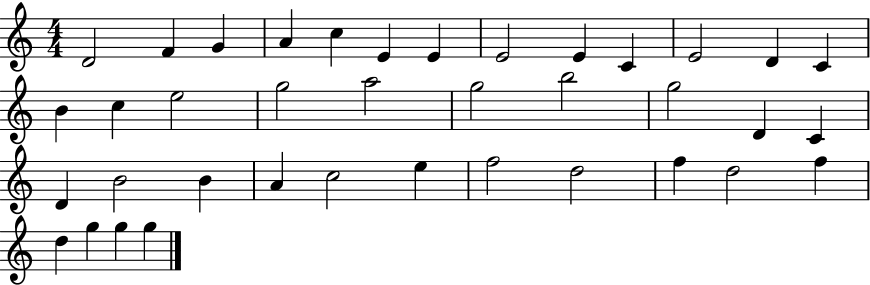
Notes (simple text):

D4/h F4/q G4/q A4/q C5/q E4/q E4/q E4/h E4/q C4/q E4/h D4/q C4/q B4/q C5/q E5/h G5/h A5/h G5/h B5/h G5/h D4/q C4/q D4/q B4/h B4/q A4/q C5/h E5/q F5/h D5/h F5/q D5/h F5/q D5/q G5/q G5/q G5/q